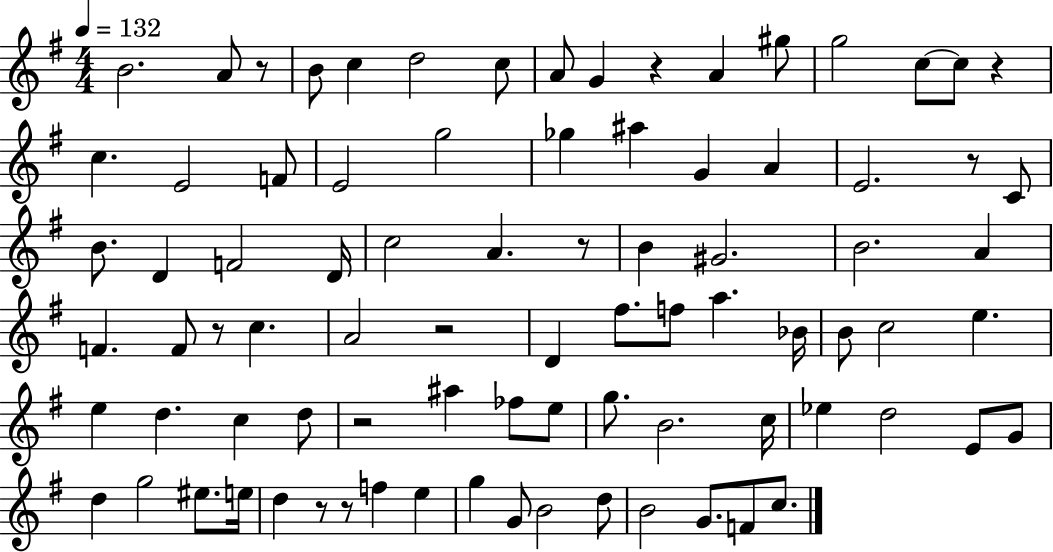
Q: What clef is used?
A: treble